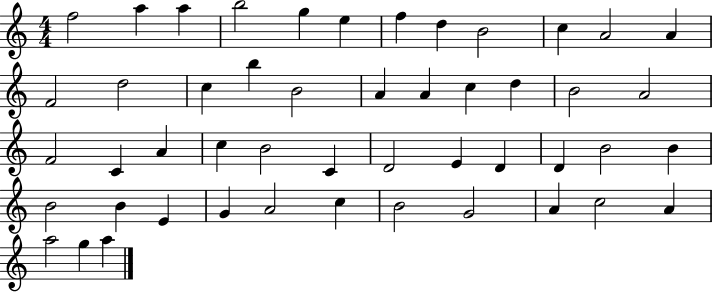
X:1
T:
M:4/4
L:1/8
K:C
f4 a2 a2 | b4 g2 e2 | f2 d2 B4 | c2 A4 A2 |
F4 d4 | c2 b2 B4 | A2 A2 c2 d2 | B4 A4 |
F4 C2 A2 | c2 B4 C2 | D4 E2 D2 | D2 B4 B2 |
B4 B2 E2 | G2 A4 c2 | B4 G4 | A2 c4 A2 |
a4 g2 a2 |]